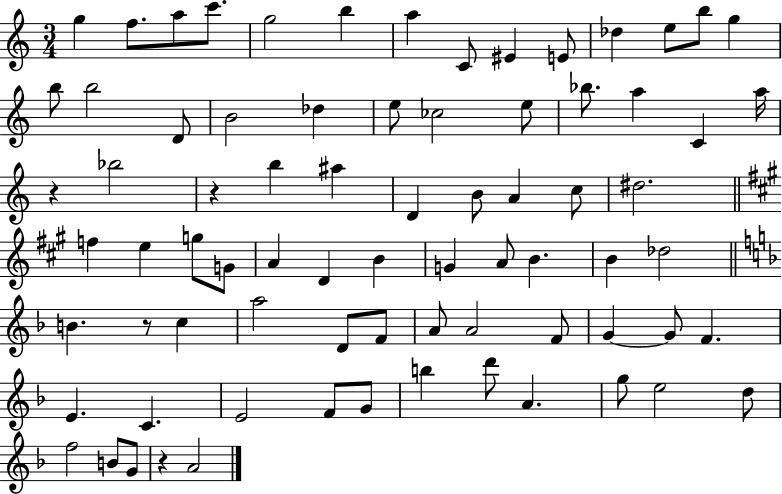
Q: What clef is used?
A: treble